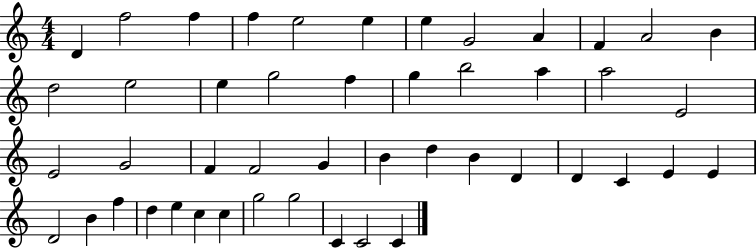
{
  \clef treble
  \numericTimeSignature
  \time 4/4
  \key c \major
  d'4 f''2 f''4 | f''4 e''2 e''4 | e''4 g'2 a'4 | f'4 a'2 b'4 | \break d''2 e''2 | e''4 g''2 f''4 | g''4 b''2 a''4 | a''2 e'2 | \break e'2 g'2 | f'4 f'2 g'4 | b'4 d''4 b'4 d'4 | d'4 c'4 e'4 e'4 | \break d'2 b'4 f''4 | d''4 e''4 c''4 c''4 | g''2 g''2 | c'4 c'2 c'4 | \break \bar "|."
}